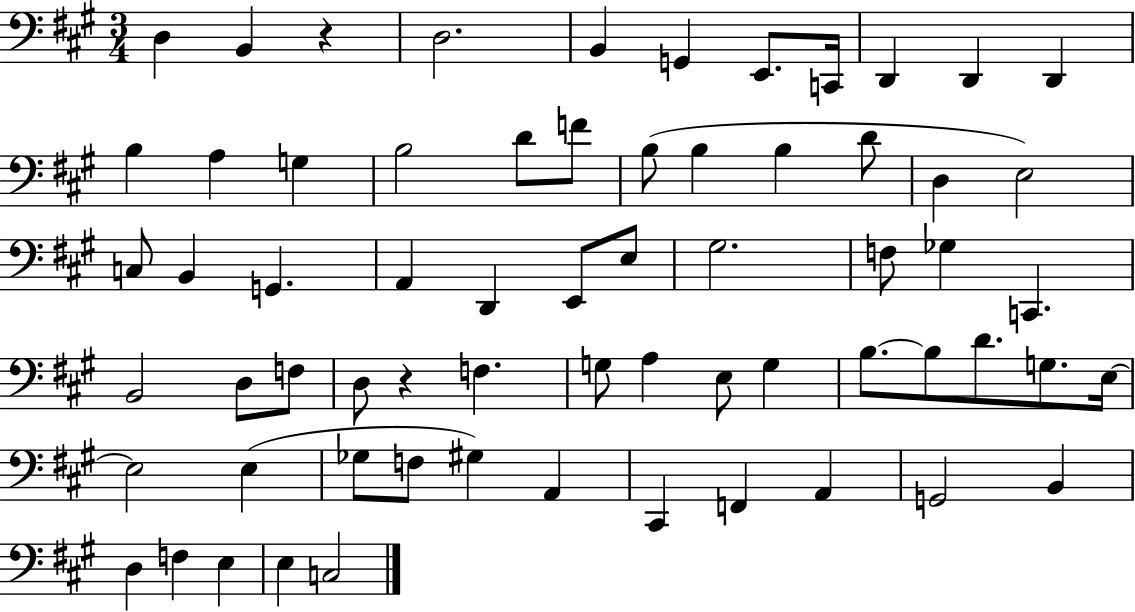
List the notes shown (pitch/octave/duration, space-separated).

D3/q B2/q R/q D3/h. B2/q G2/q E2/e. C2/s D2/q D2/q D2/q B3/q A3/q G3/q B3/h D4/e F4/e B3/e B3/q B3/q D4/e D3/q E3/h C3/e B2/q G2/q. A2/q D2/q E2/e E3/e G#3/h. F3/e Gb3/q C2/q. B2/h D3/e F3/e D3/e R/q F3/q. G3/e A3/q E3/e G3/q B3/e. B3/e D4/e. G3/e. E3/s E3/h E3/q Gb3/e F3/e G#3/q A2/q C#2/q F2/q A2/q G2/h B2/q D3/q F3/q E3/q E3/q C3/h